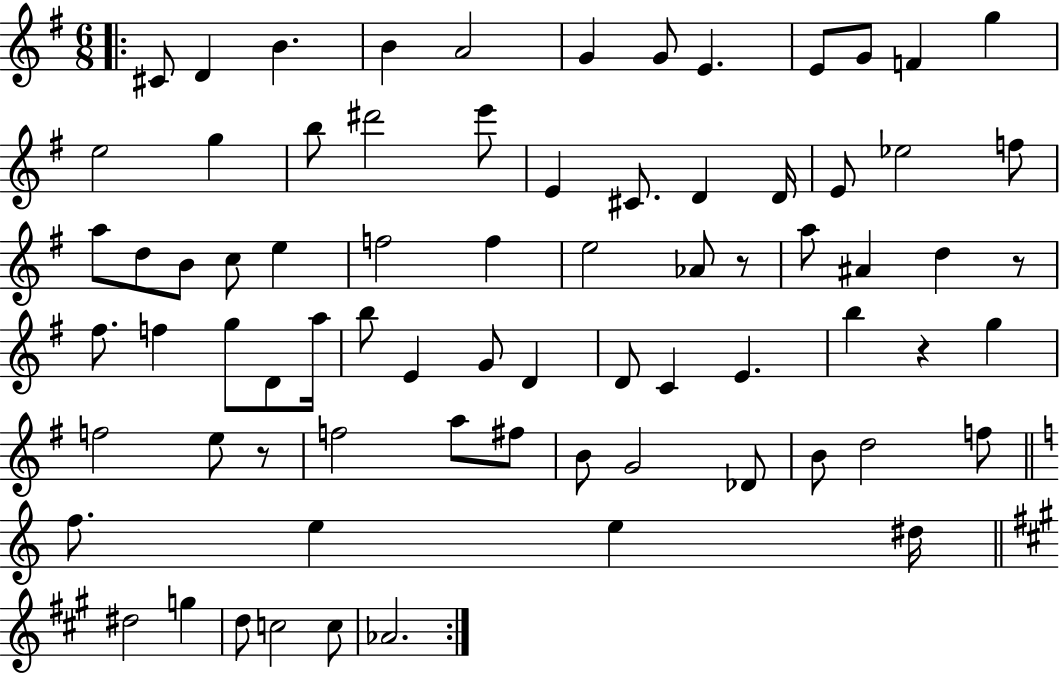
C#4/e D4/q B4/q. B4/q A4/h G4/q G4/e E4/q. E4/e G4/e F4/q G5/q E5/h G5/q B5/e D#6/h E6/e E4/q C#4/e. D4/q D4/s E4/e Eb5/h F5/e A5/e D5/e B4/e C5/e E5/q F5/h F5/q E5/h Ab4/e R/e A5/e A#4/q D5/q R/e F#5/e. F5/q G5/e D4/e A5/s B5/e E4/q G4/e D4/q D4/e C4/q E4/q. B5/q R/q G5/q F5/h E5/e R/e F5/h A5/e F#5/e B4/e G4/h Db4/e B4/e D5/h F5/e F5/e. E5/q E5/q D#5/s D#5/h G5/q D5/e C5/h C5/e Ab4/h.